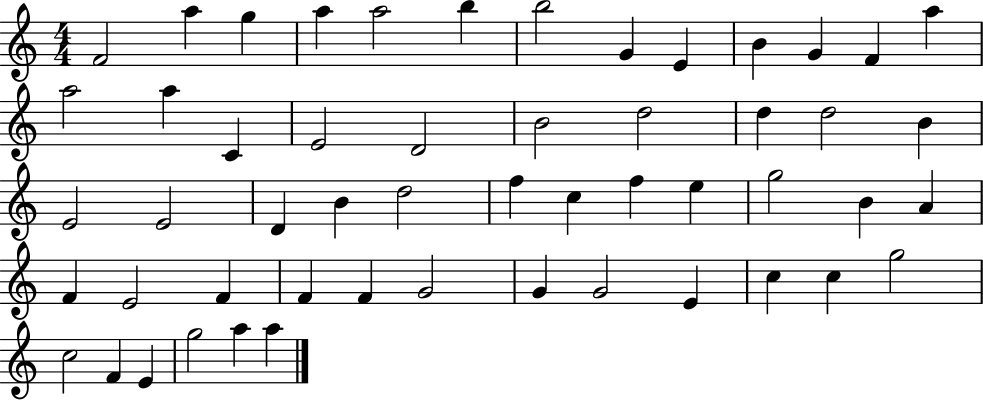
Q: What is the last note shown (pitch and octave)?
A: A5